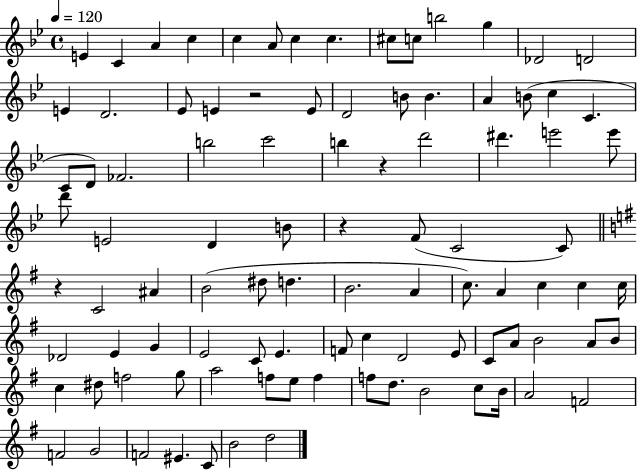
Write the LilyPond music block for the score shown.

{
  \clef treble
  \time 4/4
  \defaultTimeSignature
  \key bes \major
  \tempo 4 = 120
  e'4 c'4 a'4 c''4 | c''4 a'8 c''4 c''4. | cis''8 c''8 b''2 g''4 | des'2 d'2 | \break e'4 d'2. | ees'8 e'4 r2 e'8 | d'2 b'8 b'4. | a'4 b'8( c''4 c'4. | \break c'8 d'8) fes'2. | b''2 c'''2 | b''4 r4 d'''2 | dis'''4. e'''2 e'''8 | \break d'''8 e'2 d'4 b'8 | r4 f'8( c'2 c'8) | \bar "||" \break \key e \minor r4 c'2 ais'4 | b'2( dis''8 d''4. | b'2. a'4 | c''8.) a'4 c''4 c''4 c''16 | \break des'2 e'4 g'4 | e'2 c'8 e'4. | f'8 c''4 d'2 e'8 | c'8 a'8 b'2 a'8 b'8 | \break c''4 dis''8 f''2 g''8 | a''2 f''8 e''8 f''4 | f''8 d''8. b'2 c''8 b'16 | a'2 f'2 | \break f'2 g'2 | f'2 eis'4. c'8 | b'2 d''2 | \bar "|."
}